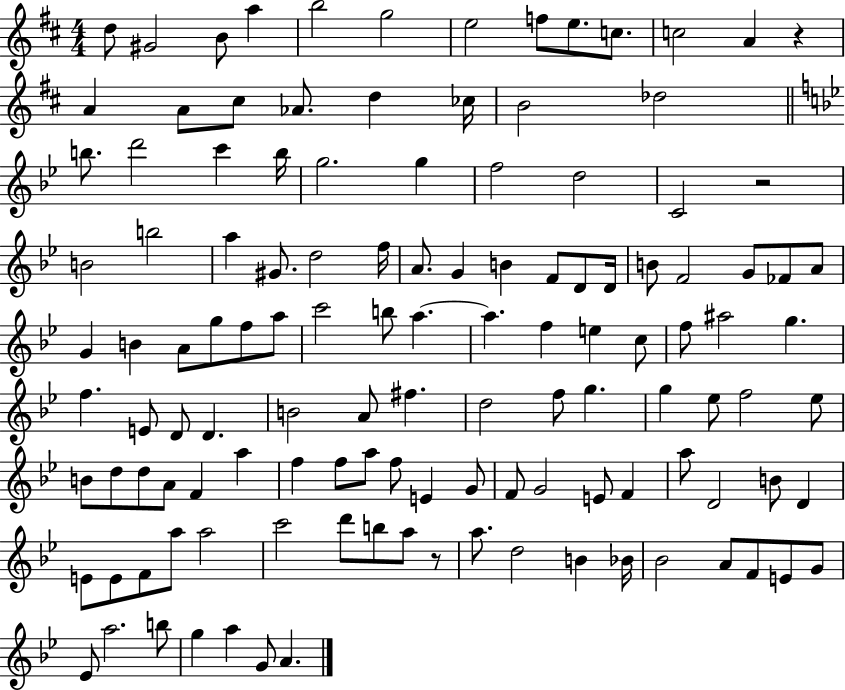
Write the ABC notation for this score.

X:1
T:
M:4/4
L:1/8
K:D
d ^G4 B a2 | b4 g4 | e4 =f e3/2 =c3/2 | =c4 A2 z2 |
A2 A c _A3/2 d2 _c/2 | B4 _d4 ||
K:Bb
=b3/2 d'4 c'2 =b/2 | g6 g2 | f4 d4 | C4 z4 |
=B4 =b4 | a2 ^G3/2 d4 f/2 | A3/2 G2 =B2 F D D/2 | =B F4 G _F A |
G2 =B2 A g f a | c'4 =b a3- | a3 f2 =e2 c | f ^a4 g3 |
f3 =E D D3 | =B4 A ^f3 | d4 f g3 | g2 e f4 e |
=B d d A F2 a2 | f2 f a f =E2 G | F G4 =E F2 | a D4 =B D2 |
=E =E F a a4 | c'4 d' =b a z | a3/2 d4 =B2 _B/2 | B4 A F =E G |
E a6 =b | g2 a2 G A3 |]